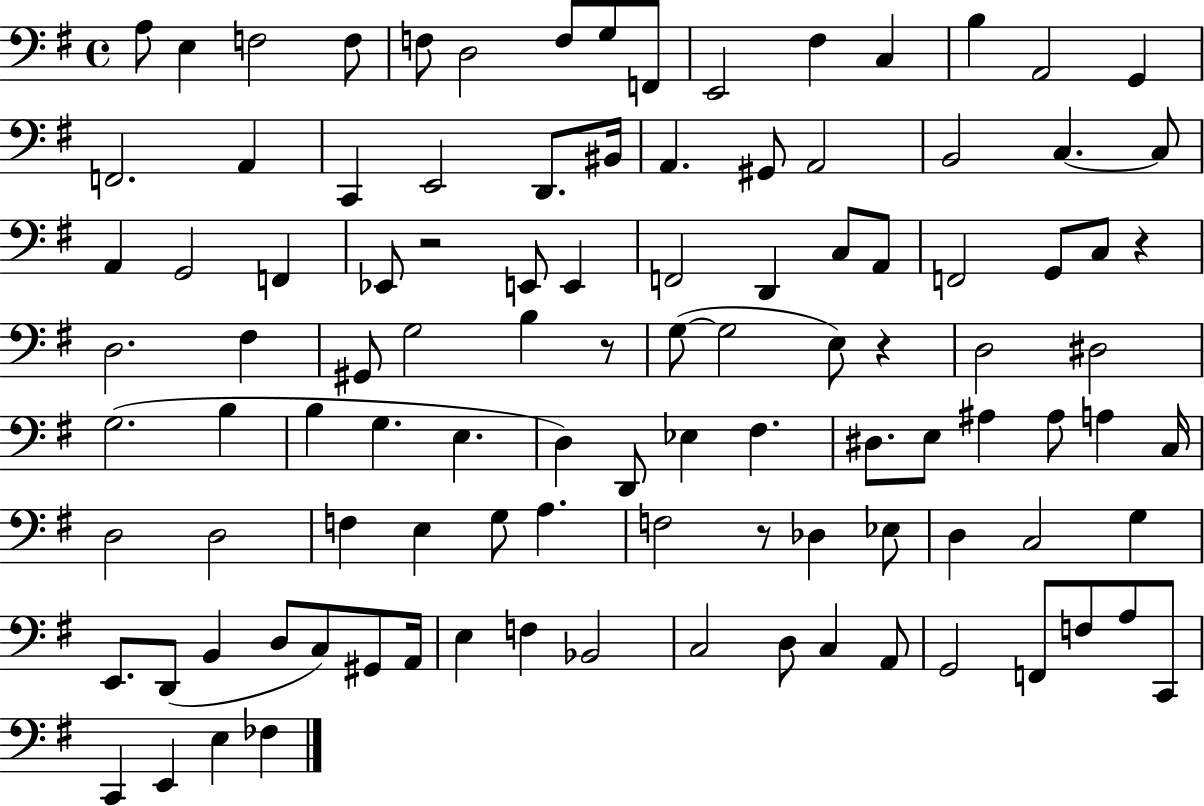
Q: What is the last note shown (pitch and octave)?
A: Fb3